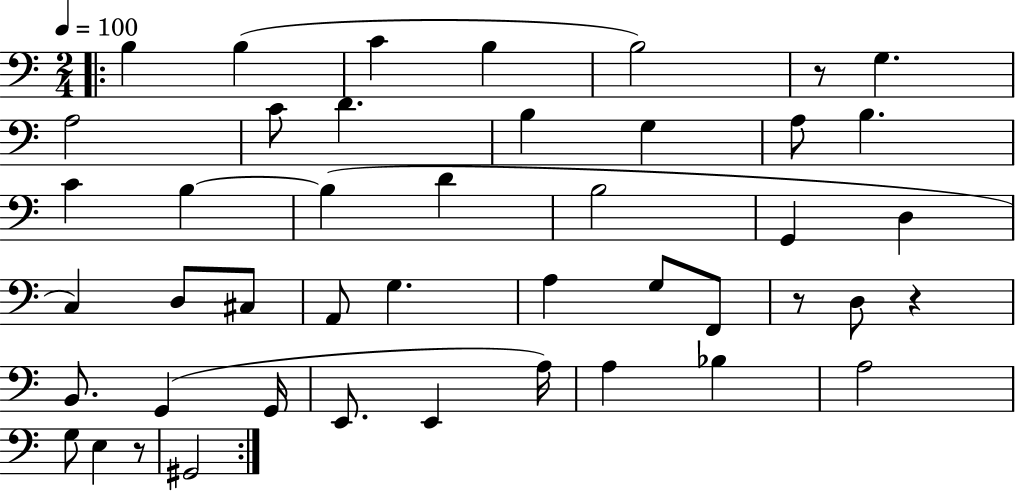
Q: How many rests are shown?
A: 4